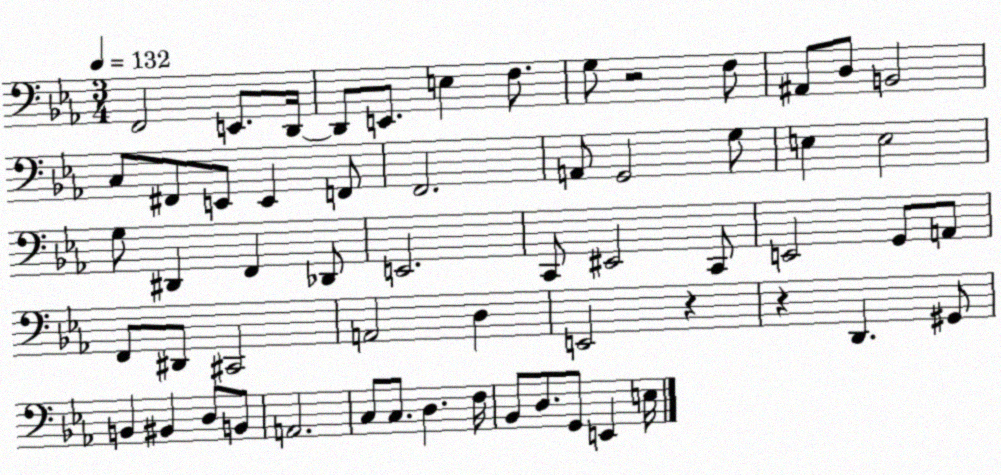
X:1
T:
M:3/4
L:1/8
Q:1/4=132
K:Eb clef=bass
F,,4 =E,,3/2 D,,/2- | D,, =E,,3/2 =E,2 F,3/2 | G, z4 F, | ^A,, D, =B,,4 |
C, ^F,, =E,, =E,,2 =F,, | F,,6 | =A,, G,,4 G, | =E,2 =E,4 |
G, ^D,,2 F,,2 _D,, | =E,,6 | C,, ^E,,4 C,, | =E,,4 G,, =A,, |
F,, ^D,, ^C,,4 | =A,,4 D,2 | =E,,4 z2 | z2 D,,3 ^G,, |
=B,,2 ^B,,2 D, =B,, | =A,,6 | C, C,3/2 D,3 F,/2 | B,, D,3/2 G,, =E,,2 =E,/2 |]